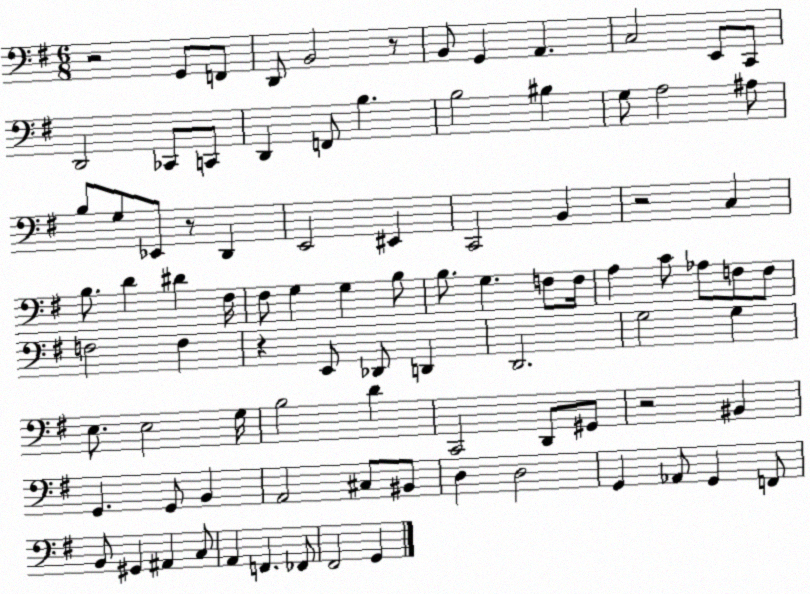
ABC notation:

X:1
T:
M:6/8
L:1/8
K:G clef=bass
z4 G,, =F,, | D,, B,,4 z | B,, G,,2 A,,3 | C,4 E,, C,, |
D,,4 _C,, =C,, | D,,2 =F,, B,3 | B,4 ^B,2 | G, A,4 ^A, |
B, G, _E,, z D,,2 | E,,4 ^E,,2 | C,,4 B,,2 | z4 C,2 |
B,3/2 D2 ^D2 F,/2 | F, G,2 G,2 B, | B,3/2 G,3 =F, =F,/2 | A,2 C _A, =F, =F, |
=F,4 =F,2 | z2 E,, _D,, =D,,2 | D,,6 | G,4 G,2 |
E,3/2 E,4 G,/2 | B,4 D2 | C,,4 D,, ^G,, | z4 ^B,,2 |
G,,3 G,, B,,2 | A,,4 ^C, ^B,, | D,2 D,4 | G,,2 _A,, G,,2 =F,, |
B,, ^G,,2 ^A,,2 C, | A,,2 =F,,3 _F,, | F,,4 G,,2 |]